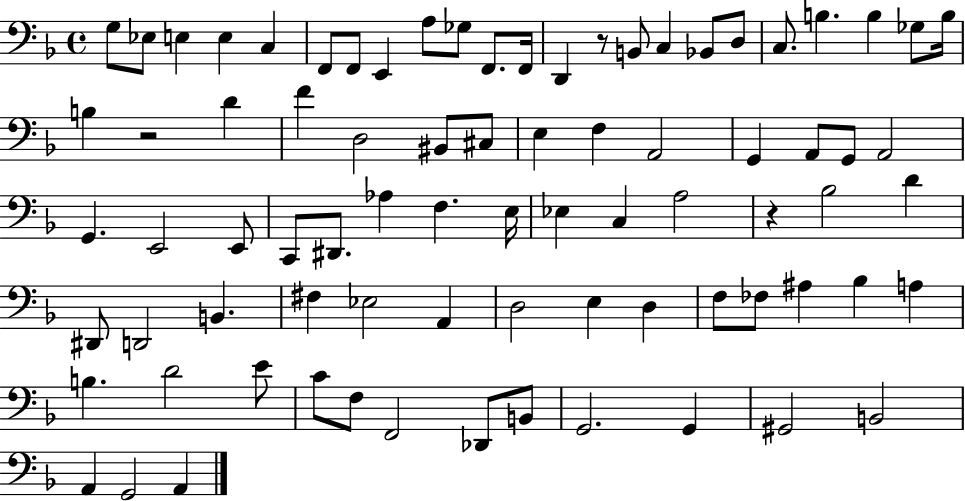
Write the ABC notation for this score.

X:1
T:
M:C
L:1/8
K:F clef=bass
G, _E, =E,2 =E,2 C,2 | F,, F,, E,,2 A, _G, F,,3/2 F,,/2 | D,,2 z =B,, C,2 _B,, D, | C,3/2 =B,3 =B,2 _G, =B,/2 |
=B,2 z4 D2 | F2 D,4 ^B,, ^C, | E,2 F,2 A,,4 | G,,2 A,, G,, A,,4 |
G,,3 E,,4 E,, | C,, ^D,,3/2 _A,2 F,3 E,/2 | _E,2 C,2 A,4 | z2 B,4 D2 |
^D,, =D,,4 =B,,3 | ^F,2 _E,4 A,,2 | D,4 E,2 D,2 | F, _F, ^A,2 B,2 =A,2 |
=B,3 D4 E | C F, F,,4 _D,, =B,, | G,,6 G,,2 | ^G,,4 =B,,4 |
A,,2 G,,4 A,,2 |]